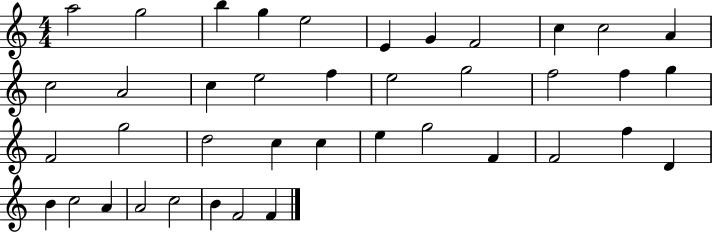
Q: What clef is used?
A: treble